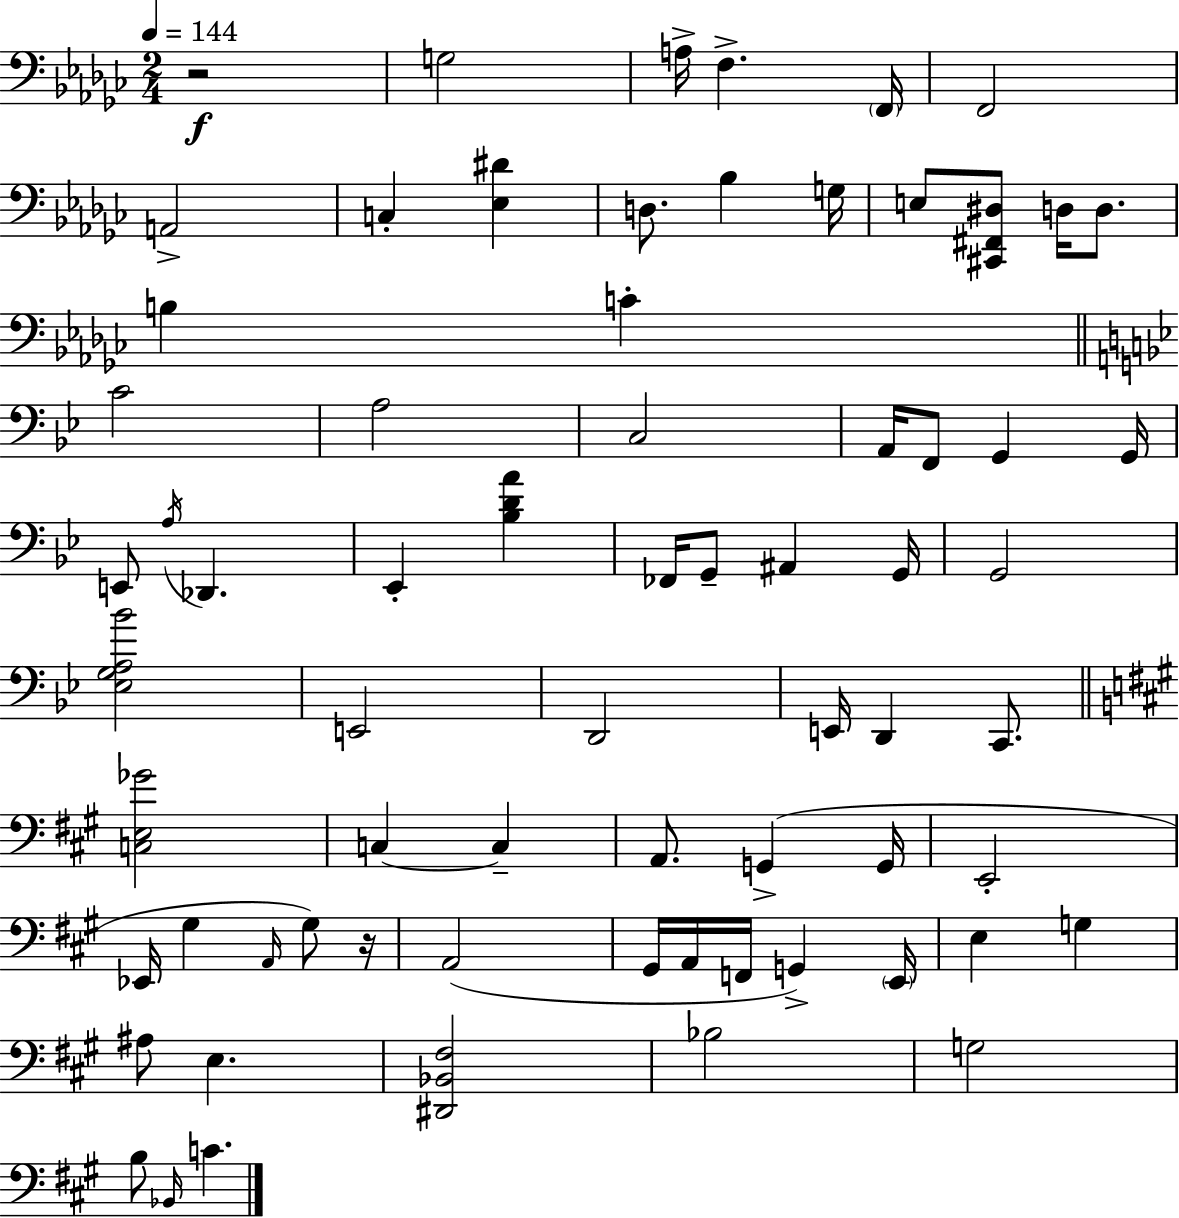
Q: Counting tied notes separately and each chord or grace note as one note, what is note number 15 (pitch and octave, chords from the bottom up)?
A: D3